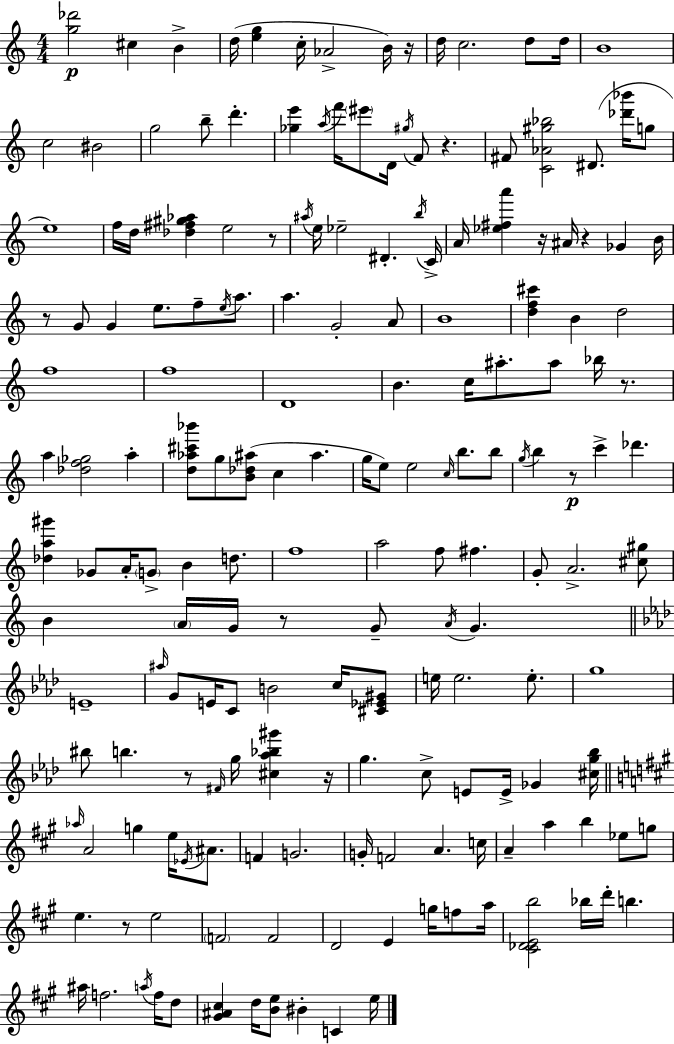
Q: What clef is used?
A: treble